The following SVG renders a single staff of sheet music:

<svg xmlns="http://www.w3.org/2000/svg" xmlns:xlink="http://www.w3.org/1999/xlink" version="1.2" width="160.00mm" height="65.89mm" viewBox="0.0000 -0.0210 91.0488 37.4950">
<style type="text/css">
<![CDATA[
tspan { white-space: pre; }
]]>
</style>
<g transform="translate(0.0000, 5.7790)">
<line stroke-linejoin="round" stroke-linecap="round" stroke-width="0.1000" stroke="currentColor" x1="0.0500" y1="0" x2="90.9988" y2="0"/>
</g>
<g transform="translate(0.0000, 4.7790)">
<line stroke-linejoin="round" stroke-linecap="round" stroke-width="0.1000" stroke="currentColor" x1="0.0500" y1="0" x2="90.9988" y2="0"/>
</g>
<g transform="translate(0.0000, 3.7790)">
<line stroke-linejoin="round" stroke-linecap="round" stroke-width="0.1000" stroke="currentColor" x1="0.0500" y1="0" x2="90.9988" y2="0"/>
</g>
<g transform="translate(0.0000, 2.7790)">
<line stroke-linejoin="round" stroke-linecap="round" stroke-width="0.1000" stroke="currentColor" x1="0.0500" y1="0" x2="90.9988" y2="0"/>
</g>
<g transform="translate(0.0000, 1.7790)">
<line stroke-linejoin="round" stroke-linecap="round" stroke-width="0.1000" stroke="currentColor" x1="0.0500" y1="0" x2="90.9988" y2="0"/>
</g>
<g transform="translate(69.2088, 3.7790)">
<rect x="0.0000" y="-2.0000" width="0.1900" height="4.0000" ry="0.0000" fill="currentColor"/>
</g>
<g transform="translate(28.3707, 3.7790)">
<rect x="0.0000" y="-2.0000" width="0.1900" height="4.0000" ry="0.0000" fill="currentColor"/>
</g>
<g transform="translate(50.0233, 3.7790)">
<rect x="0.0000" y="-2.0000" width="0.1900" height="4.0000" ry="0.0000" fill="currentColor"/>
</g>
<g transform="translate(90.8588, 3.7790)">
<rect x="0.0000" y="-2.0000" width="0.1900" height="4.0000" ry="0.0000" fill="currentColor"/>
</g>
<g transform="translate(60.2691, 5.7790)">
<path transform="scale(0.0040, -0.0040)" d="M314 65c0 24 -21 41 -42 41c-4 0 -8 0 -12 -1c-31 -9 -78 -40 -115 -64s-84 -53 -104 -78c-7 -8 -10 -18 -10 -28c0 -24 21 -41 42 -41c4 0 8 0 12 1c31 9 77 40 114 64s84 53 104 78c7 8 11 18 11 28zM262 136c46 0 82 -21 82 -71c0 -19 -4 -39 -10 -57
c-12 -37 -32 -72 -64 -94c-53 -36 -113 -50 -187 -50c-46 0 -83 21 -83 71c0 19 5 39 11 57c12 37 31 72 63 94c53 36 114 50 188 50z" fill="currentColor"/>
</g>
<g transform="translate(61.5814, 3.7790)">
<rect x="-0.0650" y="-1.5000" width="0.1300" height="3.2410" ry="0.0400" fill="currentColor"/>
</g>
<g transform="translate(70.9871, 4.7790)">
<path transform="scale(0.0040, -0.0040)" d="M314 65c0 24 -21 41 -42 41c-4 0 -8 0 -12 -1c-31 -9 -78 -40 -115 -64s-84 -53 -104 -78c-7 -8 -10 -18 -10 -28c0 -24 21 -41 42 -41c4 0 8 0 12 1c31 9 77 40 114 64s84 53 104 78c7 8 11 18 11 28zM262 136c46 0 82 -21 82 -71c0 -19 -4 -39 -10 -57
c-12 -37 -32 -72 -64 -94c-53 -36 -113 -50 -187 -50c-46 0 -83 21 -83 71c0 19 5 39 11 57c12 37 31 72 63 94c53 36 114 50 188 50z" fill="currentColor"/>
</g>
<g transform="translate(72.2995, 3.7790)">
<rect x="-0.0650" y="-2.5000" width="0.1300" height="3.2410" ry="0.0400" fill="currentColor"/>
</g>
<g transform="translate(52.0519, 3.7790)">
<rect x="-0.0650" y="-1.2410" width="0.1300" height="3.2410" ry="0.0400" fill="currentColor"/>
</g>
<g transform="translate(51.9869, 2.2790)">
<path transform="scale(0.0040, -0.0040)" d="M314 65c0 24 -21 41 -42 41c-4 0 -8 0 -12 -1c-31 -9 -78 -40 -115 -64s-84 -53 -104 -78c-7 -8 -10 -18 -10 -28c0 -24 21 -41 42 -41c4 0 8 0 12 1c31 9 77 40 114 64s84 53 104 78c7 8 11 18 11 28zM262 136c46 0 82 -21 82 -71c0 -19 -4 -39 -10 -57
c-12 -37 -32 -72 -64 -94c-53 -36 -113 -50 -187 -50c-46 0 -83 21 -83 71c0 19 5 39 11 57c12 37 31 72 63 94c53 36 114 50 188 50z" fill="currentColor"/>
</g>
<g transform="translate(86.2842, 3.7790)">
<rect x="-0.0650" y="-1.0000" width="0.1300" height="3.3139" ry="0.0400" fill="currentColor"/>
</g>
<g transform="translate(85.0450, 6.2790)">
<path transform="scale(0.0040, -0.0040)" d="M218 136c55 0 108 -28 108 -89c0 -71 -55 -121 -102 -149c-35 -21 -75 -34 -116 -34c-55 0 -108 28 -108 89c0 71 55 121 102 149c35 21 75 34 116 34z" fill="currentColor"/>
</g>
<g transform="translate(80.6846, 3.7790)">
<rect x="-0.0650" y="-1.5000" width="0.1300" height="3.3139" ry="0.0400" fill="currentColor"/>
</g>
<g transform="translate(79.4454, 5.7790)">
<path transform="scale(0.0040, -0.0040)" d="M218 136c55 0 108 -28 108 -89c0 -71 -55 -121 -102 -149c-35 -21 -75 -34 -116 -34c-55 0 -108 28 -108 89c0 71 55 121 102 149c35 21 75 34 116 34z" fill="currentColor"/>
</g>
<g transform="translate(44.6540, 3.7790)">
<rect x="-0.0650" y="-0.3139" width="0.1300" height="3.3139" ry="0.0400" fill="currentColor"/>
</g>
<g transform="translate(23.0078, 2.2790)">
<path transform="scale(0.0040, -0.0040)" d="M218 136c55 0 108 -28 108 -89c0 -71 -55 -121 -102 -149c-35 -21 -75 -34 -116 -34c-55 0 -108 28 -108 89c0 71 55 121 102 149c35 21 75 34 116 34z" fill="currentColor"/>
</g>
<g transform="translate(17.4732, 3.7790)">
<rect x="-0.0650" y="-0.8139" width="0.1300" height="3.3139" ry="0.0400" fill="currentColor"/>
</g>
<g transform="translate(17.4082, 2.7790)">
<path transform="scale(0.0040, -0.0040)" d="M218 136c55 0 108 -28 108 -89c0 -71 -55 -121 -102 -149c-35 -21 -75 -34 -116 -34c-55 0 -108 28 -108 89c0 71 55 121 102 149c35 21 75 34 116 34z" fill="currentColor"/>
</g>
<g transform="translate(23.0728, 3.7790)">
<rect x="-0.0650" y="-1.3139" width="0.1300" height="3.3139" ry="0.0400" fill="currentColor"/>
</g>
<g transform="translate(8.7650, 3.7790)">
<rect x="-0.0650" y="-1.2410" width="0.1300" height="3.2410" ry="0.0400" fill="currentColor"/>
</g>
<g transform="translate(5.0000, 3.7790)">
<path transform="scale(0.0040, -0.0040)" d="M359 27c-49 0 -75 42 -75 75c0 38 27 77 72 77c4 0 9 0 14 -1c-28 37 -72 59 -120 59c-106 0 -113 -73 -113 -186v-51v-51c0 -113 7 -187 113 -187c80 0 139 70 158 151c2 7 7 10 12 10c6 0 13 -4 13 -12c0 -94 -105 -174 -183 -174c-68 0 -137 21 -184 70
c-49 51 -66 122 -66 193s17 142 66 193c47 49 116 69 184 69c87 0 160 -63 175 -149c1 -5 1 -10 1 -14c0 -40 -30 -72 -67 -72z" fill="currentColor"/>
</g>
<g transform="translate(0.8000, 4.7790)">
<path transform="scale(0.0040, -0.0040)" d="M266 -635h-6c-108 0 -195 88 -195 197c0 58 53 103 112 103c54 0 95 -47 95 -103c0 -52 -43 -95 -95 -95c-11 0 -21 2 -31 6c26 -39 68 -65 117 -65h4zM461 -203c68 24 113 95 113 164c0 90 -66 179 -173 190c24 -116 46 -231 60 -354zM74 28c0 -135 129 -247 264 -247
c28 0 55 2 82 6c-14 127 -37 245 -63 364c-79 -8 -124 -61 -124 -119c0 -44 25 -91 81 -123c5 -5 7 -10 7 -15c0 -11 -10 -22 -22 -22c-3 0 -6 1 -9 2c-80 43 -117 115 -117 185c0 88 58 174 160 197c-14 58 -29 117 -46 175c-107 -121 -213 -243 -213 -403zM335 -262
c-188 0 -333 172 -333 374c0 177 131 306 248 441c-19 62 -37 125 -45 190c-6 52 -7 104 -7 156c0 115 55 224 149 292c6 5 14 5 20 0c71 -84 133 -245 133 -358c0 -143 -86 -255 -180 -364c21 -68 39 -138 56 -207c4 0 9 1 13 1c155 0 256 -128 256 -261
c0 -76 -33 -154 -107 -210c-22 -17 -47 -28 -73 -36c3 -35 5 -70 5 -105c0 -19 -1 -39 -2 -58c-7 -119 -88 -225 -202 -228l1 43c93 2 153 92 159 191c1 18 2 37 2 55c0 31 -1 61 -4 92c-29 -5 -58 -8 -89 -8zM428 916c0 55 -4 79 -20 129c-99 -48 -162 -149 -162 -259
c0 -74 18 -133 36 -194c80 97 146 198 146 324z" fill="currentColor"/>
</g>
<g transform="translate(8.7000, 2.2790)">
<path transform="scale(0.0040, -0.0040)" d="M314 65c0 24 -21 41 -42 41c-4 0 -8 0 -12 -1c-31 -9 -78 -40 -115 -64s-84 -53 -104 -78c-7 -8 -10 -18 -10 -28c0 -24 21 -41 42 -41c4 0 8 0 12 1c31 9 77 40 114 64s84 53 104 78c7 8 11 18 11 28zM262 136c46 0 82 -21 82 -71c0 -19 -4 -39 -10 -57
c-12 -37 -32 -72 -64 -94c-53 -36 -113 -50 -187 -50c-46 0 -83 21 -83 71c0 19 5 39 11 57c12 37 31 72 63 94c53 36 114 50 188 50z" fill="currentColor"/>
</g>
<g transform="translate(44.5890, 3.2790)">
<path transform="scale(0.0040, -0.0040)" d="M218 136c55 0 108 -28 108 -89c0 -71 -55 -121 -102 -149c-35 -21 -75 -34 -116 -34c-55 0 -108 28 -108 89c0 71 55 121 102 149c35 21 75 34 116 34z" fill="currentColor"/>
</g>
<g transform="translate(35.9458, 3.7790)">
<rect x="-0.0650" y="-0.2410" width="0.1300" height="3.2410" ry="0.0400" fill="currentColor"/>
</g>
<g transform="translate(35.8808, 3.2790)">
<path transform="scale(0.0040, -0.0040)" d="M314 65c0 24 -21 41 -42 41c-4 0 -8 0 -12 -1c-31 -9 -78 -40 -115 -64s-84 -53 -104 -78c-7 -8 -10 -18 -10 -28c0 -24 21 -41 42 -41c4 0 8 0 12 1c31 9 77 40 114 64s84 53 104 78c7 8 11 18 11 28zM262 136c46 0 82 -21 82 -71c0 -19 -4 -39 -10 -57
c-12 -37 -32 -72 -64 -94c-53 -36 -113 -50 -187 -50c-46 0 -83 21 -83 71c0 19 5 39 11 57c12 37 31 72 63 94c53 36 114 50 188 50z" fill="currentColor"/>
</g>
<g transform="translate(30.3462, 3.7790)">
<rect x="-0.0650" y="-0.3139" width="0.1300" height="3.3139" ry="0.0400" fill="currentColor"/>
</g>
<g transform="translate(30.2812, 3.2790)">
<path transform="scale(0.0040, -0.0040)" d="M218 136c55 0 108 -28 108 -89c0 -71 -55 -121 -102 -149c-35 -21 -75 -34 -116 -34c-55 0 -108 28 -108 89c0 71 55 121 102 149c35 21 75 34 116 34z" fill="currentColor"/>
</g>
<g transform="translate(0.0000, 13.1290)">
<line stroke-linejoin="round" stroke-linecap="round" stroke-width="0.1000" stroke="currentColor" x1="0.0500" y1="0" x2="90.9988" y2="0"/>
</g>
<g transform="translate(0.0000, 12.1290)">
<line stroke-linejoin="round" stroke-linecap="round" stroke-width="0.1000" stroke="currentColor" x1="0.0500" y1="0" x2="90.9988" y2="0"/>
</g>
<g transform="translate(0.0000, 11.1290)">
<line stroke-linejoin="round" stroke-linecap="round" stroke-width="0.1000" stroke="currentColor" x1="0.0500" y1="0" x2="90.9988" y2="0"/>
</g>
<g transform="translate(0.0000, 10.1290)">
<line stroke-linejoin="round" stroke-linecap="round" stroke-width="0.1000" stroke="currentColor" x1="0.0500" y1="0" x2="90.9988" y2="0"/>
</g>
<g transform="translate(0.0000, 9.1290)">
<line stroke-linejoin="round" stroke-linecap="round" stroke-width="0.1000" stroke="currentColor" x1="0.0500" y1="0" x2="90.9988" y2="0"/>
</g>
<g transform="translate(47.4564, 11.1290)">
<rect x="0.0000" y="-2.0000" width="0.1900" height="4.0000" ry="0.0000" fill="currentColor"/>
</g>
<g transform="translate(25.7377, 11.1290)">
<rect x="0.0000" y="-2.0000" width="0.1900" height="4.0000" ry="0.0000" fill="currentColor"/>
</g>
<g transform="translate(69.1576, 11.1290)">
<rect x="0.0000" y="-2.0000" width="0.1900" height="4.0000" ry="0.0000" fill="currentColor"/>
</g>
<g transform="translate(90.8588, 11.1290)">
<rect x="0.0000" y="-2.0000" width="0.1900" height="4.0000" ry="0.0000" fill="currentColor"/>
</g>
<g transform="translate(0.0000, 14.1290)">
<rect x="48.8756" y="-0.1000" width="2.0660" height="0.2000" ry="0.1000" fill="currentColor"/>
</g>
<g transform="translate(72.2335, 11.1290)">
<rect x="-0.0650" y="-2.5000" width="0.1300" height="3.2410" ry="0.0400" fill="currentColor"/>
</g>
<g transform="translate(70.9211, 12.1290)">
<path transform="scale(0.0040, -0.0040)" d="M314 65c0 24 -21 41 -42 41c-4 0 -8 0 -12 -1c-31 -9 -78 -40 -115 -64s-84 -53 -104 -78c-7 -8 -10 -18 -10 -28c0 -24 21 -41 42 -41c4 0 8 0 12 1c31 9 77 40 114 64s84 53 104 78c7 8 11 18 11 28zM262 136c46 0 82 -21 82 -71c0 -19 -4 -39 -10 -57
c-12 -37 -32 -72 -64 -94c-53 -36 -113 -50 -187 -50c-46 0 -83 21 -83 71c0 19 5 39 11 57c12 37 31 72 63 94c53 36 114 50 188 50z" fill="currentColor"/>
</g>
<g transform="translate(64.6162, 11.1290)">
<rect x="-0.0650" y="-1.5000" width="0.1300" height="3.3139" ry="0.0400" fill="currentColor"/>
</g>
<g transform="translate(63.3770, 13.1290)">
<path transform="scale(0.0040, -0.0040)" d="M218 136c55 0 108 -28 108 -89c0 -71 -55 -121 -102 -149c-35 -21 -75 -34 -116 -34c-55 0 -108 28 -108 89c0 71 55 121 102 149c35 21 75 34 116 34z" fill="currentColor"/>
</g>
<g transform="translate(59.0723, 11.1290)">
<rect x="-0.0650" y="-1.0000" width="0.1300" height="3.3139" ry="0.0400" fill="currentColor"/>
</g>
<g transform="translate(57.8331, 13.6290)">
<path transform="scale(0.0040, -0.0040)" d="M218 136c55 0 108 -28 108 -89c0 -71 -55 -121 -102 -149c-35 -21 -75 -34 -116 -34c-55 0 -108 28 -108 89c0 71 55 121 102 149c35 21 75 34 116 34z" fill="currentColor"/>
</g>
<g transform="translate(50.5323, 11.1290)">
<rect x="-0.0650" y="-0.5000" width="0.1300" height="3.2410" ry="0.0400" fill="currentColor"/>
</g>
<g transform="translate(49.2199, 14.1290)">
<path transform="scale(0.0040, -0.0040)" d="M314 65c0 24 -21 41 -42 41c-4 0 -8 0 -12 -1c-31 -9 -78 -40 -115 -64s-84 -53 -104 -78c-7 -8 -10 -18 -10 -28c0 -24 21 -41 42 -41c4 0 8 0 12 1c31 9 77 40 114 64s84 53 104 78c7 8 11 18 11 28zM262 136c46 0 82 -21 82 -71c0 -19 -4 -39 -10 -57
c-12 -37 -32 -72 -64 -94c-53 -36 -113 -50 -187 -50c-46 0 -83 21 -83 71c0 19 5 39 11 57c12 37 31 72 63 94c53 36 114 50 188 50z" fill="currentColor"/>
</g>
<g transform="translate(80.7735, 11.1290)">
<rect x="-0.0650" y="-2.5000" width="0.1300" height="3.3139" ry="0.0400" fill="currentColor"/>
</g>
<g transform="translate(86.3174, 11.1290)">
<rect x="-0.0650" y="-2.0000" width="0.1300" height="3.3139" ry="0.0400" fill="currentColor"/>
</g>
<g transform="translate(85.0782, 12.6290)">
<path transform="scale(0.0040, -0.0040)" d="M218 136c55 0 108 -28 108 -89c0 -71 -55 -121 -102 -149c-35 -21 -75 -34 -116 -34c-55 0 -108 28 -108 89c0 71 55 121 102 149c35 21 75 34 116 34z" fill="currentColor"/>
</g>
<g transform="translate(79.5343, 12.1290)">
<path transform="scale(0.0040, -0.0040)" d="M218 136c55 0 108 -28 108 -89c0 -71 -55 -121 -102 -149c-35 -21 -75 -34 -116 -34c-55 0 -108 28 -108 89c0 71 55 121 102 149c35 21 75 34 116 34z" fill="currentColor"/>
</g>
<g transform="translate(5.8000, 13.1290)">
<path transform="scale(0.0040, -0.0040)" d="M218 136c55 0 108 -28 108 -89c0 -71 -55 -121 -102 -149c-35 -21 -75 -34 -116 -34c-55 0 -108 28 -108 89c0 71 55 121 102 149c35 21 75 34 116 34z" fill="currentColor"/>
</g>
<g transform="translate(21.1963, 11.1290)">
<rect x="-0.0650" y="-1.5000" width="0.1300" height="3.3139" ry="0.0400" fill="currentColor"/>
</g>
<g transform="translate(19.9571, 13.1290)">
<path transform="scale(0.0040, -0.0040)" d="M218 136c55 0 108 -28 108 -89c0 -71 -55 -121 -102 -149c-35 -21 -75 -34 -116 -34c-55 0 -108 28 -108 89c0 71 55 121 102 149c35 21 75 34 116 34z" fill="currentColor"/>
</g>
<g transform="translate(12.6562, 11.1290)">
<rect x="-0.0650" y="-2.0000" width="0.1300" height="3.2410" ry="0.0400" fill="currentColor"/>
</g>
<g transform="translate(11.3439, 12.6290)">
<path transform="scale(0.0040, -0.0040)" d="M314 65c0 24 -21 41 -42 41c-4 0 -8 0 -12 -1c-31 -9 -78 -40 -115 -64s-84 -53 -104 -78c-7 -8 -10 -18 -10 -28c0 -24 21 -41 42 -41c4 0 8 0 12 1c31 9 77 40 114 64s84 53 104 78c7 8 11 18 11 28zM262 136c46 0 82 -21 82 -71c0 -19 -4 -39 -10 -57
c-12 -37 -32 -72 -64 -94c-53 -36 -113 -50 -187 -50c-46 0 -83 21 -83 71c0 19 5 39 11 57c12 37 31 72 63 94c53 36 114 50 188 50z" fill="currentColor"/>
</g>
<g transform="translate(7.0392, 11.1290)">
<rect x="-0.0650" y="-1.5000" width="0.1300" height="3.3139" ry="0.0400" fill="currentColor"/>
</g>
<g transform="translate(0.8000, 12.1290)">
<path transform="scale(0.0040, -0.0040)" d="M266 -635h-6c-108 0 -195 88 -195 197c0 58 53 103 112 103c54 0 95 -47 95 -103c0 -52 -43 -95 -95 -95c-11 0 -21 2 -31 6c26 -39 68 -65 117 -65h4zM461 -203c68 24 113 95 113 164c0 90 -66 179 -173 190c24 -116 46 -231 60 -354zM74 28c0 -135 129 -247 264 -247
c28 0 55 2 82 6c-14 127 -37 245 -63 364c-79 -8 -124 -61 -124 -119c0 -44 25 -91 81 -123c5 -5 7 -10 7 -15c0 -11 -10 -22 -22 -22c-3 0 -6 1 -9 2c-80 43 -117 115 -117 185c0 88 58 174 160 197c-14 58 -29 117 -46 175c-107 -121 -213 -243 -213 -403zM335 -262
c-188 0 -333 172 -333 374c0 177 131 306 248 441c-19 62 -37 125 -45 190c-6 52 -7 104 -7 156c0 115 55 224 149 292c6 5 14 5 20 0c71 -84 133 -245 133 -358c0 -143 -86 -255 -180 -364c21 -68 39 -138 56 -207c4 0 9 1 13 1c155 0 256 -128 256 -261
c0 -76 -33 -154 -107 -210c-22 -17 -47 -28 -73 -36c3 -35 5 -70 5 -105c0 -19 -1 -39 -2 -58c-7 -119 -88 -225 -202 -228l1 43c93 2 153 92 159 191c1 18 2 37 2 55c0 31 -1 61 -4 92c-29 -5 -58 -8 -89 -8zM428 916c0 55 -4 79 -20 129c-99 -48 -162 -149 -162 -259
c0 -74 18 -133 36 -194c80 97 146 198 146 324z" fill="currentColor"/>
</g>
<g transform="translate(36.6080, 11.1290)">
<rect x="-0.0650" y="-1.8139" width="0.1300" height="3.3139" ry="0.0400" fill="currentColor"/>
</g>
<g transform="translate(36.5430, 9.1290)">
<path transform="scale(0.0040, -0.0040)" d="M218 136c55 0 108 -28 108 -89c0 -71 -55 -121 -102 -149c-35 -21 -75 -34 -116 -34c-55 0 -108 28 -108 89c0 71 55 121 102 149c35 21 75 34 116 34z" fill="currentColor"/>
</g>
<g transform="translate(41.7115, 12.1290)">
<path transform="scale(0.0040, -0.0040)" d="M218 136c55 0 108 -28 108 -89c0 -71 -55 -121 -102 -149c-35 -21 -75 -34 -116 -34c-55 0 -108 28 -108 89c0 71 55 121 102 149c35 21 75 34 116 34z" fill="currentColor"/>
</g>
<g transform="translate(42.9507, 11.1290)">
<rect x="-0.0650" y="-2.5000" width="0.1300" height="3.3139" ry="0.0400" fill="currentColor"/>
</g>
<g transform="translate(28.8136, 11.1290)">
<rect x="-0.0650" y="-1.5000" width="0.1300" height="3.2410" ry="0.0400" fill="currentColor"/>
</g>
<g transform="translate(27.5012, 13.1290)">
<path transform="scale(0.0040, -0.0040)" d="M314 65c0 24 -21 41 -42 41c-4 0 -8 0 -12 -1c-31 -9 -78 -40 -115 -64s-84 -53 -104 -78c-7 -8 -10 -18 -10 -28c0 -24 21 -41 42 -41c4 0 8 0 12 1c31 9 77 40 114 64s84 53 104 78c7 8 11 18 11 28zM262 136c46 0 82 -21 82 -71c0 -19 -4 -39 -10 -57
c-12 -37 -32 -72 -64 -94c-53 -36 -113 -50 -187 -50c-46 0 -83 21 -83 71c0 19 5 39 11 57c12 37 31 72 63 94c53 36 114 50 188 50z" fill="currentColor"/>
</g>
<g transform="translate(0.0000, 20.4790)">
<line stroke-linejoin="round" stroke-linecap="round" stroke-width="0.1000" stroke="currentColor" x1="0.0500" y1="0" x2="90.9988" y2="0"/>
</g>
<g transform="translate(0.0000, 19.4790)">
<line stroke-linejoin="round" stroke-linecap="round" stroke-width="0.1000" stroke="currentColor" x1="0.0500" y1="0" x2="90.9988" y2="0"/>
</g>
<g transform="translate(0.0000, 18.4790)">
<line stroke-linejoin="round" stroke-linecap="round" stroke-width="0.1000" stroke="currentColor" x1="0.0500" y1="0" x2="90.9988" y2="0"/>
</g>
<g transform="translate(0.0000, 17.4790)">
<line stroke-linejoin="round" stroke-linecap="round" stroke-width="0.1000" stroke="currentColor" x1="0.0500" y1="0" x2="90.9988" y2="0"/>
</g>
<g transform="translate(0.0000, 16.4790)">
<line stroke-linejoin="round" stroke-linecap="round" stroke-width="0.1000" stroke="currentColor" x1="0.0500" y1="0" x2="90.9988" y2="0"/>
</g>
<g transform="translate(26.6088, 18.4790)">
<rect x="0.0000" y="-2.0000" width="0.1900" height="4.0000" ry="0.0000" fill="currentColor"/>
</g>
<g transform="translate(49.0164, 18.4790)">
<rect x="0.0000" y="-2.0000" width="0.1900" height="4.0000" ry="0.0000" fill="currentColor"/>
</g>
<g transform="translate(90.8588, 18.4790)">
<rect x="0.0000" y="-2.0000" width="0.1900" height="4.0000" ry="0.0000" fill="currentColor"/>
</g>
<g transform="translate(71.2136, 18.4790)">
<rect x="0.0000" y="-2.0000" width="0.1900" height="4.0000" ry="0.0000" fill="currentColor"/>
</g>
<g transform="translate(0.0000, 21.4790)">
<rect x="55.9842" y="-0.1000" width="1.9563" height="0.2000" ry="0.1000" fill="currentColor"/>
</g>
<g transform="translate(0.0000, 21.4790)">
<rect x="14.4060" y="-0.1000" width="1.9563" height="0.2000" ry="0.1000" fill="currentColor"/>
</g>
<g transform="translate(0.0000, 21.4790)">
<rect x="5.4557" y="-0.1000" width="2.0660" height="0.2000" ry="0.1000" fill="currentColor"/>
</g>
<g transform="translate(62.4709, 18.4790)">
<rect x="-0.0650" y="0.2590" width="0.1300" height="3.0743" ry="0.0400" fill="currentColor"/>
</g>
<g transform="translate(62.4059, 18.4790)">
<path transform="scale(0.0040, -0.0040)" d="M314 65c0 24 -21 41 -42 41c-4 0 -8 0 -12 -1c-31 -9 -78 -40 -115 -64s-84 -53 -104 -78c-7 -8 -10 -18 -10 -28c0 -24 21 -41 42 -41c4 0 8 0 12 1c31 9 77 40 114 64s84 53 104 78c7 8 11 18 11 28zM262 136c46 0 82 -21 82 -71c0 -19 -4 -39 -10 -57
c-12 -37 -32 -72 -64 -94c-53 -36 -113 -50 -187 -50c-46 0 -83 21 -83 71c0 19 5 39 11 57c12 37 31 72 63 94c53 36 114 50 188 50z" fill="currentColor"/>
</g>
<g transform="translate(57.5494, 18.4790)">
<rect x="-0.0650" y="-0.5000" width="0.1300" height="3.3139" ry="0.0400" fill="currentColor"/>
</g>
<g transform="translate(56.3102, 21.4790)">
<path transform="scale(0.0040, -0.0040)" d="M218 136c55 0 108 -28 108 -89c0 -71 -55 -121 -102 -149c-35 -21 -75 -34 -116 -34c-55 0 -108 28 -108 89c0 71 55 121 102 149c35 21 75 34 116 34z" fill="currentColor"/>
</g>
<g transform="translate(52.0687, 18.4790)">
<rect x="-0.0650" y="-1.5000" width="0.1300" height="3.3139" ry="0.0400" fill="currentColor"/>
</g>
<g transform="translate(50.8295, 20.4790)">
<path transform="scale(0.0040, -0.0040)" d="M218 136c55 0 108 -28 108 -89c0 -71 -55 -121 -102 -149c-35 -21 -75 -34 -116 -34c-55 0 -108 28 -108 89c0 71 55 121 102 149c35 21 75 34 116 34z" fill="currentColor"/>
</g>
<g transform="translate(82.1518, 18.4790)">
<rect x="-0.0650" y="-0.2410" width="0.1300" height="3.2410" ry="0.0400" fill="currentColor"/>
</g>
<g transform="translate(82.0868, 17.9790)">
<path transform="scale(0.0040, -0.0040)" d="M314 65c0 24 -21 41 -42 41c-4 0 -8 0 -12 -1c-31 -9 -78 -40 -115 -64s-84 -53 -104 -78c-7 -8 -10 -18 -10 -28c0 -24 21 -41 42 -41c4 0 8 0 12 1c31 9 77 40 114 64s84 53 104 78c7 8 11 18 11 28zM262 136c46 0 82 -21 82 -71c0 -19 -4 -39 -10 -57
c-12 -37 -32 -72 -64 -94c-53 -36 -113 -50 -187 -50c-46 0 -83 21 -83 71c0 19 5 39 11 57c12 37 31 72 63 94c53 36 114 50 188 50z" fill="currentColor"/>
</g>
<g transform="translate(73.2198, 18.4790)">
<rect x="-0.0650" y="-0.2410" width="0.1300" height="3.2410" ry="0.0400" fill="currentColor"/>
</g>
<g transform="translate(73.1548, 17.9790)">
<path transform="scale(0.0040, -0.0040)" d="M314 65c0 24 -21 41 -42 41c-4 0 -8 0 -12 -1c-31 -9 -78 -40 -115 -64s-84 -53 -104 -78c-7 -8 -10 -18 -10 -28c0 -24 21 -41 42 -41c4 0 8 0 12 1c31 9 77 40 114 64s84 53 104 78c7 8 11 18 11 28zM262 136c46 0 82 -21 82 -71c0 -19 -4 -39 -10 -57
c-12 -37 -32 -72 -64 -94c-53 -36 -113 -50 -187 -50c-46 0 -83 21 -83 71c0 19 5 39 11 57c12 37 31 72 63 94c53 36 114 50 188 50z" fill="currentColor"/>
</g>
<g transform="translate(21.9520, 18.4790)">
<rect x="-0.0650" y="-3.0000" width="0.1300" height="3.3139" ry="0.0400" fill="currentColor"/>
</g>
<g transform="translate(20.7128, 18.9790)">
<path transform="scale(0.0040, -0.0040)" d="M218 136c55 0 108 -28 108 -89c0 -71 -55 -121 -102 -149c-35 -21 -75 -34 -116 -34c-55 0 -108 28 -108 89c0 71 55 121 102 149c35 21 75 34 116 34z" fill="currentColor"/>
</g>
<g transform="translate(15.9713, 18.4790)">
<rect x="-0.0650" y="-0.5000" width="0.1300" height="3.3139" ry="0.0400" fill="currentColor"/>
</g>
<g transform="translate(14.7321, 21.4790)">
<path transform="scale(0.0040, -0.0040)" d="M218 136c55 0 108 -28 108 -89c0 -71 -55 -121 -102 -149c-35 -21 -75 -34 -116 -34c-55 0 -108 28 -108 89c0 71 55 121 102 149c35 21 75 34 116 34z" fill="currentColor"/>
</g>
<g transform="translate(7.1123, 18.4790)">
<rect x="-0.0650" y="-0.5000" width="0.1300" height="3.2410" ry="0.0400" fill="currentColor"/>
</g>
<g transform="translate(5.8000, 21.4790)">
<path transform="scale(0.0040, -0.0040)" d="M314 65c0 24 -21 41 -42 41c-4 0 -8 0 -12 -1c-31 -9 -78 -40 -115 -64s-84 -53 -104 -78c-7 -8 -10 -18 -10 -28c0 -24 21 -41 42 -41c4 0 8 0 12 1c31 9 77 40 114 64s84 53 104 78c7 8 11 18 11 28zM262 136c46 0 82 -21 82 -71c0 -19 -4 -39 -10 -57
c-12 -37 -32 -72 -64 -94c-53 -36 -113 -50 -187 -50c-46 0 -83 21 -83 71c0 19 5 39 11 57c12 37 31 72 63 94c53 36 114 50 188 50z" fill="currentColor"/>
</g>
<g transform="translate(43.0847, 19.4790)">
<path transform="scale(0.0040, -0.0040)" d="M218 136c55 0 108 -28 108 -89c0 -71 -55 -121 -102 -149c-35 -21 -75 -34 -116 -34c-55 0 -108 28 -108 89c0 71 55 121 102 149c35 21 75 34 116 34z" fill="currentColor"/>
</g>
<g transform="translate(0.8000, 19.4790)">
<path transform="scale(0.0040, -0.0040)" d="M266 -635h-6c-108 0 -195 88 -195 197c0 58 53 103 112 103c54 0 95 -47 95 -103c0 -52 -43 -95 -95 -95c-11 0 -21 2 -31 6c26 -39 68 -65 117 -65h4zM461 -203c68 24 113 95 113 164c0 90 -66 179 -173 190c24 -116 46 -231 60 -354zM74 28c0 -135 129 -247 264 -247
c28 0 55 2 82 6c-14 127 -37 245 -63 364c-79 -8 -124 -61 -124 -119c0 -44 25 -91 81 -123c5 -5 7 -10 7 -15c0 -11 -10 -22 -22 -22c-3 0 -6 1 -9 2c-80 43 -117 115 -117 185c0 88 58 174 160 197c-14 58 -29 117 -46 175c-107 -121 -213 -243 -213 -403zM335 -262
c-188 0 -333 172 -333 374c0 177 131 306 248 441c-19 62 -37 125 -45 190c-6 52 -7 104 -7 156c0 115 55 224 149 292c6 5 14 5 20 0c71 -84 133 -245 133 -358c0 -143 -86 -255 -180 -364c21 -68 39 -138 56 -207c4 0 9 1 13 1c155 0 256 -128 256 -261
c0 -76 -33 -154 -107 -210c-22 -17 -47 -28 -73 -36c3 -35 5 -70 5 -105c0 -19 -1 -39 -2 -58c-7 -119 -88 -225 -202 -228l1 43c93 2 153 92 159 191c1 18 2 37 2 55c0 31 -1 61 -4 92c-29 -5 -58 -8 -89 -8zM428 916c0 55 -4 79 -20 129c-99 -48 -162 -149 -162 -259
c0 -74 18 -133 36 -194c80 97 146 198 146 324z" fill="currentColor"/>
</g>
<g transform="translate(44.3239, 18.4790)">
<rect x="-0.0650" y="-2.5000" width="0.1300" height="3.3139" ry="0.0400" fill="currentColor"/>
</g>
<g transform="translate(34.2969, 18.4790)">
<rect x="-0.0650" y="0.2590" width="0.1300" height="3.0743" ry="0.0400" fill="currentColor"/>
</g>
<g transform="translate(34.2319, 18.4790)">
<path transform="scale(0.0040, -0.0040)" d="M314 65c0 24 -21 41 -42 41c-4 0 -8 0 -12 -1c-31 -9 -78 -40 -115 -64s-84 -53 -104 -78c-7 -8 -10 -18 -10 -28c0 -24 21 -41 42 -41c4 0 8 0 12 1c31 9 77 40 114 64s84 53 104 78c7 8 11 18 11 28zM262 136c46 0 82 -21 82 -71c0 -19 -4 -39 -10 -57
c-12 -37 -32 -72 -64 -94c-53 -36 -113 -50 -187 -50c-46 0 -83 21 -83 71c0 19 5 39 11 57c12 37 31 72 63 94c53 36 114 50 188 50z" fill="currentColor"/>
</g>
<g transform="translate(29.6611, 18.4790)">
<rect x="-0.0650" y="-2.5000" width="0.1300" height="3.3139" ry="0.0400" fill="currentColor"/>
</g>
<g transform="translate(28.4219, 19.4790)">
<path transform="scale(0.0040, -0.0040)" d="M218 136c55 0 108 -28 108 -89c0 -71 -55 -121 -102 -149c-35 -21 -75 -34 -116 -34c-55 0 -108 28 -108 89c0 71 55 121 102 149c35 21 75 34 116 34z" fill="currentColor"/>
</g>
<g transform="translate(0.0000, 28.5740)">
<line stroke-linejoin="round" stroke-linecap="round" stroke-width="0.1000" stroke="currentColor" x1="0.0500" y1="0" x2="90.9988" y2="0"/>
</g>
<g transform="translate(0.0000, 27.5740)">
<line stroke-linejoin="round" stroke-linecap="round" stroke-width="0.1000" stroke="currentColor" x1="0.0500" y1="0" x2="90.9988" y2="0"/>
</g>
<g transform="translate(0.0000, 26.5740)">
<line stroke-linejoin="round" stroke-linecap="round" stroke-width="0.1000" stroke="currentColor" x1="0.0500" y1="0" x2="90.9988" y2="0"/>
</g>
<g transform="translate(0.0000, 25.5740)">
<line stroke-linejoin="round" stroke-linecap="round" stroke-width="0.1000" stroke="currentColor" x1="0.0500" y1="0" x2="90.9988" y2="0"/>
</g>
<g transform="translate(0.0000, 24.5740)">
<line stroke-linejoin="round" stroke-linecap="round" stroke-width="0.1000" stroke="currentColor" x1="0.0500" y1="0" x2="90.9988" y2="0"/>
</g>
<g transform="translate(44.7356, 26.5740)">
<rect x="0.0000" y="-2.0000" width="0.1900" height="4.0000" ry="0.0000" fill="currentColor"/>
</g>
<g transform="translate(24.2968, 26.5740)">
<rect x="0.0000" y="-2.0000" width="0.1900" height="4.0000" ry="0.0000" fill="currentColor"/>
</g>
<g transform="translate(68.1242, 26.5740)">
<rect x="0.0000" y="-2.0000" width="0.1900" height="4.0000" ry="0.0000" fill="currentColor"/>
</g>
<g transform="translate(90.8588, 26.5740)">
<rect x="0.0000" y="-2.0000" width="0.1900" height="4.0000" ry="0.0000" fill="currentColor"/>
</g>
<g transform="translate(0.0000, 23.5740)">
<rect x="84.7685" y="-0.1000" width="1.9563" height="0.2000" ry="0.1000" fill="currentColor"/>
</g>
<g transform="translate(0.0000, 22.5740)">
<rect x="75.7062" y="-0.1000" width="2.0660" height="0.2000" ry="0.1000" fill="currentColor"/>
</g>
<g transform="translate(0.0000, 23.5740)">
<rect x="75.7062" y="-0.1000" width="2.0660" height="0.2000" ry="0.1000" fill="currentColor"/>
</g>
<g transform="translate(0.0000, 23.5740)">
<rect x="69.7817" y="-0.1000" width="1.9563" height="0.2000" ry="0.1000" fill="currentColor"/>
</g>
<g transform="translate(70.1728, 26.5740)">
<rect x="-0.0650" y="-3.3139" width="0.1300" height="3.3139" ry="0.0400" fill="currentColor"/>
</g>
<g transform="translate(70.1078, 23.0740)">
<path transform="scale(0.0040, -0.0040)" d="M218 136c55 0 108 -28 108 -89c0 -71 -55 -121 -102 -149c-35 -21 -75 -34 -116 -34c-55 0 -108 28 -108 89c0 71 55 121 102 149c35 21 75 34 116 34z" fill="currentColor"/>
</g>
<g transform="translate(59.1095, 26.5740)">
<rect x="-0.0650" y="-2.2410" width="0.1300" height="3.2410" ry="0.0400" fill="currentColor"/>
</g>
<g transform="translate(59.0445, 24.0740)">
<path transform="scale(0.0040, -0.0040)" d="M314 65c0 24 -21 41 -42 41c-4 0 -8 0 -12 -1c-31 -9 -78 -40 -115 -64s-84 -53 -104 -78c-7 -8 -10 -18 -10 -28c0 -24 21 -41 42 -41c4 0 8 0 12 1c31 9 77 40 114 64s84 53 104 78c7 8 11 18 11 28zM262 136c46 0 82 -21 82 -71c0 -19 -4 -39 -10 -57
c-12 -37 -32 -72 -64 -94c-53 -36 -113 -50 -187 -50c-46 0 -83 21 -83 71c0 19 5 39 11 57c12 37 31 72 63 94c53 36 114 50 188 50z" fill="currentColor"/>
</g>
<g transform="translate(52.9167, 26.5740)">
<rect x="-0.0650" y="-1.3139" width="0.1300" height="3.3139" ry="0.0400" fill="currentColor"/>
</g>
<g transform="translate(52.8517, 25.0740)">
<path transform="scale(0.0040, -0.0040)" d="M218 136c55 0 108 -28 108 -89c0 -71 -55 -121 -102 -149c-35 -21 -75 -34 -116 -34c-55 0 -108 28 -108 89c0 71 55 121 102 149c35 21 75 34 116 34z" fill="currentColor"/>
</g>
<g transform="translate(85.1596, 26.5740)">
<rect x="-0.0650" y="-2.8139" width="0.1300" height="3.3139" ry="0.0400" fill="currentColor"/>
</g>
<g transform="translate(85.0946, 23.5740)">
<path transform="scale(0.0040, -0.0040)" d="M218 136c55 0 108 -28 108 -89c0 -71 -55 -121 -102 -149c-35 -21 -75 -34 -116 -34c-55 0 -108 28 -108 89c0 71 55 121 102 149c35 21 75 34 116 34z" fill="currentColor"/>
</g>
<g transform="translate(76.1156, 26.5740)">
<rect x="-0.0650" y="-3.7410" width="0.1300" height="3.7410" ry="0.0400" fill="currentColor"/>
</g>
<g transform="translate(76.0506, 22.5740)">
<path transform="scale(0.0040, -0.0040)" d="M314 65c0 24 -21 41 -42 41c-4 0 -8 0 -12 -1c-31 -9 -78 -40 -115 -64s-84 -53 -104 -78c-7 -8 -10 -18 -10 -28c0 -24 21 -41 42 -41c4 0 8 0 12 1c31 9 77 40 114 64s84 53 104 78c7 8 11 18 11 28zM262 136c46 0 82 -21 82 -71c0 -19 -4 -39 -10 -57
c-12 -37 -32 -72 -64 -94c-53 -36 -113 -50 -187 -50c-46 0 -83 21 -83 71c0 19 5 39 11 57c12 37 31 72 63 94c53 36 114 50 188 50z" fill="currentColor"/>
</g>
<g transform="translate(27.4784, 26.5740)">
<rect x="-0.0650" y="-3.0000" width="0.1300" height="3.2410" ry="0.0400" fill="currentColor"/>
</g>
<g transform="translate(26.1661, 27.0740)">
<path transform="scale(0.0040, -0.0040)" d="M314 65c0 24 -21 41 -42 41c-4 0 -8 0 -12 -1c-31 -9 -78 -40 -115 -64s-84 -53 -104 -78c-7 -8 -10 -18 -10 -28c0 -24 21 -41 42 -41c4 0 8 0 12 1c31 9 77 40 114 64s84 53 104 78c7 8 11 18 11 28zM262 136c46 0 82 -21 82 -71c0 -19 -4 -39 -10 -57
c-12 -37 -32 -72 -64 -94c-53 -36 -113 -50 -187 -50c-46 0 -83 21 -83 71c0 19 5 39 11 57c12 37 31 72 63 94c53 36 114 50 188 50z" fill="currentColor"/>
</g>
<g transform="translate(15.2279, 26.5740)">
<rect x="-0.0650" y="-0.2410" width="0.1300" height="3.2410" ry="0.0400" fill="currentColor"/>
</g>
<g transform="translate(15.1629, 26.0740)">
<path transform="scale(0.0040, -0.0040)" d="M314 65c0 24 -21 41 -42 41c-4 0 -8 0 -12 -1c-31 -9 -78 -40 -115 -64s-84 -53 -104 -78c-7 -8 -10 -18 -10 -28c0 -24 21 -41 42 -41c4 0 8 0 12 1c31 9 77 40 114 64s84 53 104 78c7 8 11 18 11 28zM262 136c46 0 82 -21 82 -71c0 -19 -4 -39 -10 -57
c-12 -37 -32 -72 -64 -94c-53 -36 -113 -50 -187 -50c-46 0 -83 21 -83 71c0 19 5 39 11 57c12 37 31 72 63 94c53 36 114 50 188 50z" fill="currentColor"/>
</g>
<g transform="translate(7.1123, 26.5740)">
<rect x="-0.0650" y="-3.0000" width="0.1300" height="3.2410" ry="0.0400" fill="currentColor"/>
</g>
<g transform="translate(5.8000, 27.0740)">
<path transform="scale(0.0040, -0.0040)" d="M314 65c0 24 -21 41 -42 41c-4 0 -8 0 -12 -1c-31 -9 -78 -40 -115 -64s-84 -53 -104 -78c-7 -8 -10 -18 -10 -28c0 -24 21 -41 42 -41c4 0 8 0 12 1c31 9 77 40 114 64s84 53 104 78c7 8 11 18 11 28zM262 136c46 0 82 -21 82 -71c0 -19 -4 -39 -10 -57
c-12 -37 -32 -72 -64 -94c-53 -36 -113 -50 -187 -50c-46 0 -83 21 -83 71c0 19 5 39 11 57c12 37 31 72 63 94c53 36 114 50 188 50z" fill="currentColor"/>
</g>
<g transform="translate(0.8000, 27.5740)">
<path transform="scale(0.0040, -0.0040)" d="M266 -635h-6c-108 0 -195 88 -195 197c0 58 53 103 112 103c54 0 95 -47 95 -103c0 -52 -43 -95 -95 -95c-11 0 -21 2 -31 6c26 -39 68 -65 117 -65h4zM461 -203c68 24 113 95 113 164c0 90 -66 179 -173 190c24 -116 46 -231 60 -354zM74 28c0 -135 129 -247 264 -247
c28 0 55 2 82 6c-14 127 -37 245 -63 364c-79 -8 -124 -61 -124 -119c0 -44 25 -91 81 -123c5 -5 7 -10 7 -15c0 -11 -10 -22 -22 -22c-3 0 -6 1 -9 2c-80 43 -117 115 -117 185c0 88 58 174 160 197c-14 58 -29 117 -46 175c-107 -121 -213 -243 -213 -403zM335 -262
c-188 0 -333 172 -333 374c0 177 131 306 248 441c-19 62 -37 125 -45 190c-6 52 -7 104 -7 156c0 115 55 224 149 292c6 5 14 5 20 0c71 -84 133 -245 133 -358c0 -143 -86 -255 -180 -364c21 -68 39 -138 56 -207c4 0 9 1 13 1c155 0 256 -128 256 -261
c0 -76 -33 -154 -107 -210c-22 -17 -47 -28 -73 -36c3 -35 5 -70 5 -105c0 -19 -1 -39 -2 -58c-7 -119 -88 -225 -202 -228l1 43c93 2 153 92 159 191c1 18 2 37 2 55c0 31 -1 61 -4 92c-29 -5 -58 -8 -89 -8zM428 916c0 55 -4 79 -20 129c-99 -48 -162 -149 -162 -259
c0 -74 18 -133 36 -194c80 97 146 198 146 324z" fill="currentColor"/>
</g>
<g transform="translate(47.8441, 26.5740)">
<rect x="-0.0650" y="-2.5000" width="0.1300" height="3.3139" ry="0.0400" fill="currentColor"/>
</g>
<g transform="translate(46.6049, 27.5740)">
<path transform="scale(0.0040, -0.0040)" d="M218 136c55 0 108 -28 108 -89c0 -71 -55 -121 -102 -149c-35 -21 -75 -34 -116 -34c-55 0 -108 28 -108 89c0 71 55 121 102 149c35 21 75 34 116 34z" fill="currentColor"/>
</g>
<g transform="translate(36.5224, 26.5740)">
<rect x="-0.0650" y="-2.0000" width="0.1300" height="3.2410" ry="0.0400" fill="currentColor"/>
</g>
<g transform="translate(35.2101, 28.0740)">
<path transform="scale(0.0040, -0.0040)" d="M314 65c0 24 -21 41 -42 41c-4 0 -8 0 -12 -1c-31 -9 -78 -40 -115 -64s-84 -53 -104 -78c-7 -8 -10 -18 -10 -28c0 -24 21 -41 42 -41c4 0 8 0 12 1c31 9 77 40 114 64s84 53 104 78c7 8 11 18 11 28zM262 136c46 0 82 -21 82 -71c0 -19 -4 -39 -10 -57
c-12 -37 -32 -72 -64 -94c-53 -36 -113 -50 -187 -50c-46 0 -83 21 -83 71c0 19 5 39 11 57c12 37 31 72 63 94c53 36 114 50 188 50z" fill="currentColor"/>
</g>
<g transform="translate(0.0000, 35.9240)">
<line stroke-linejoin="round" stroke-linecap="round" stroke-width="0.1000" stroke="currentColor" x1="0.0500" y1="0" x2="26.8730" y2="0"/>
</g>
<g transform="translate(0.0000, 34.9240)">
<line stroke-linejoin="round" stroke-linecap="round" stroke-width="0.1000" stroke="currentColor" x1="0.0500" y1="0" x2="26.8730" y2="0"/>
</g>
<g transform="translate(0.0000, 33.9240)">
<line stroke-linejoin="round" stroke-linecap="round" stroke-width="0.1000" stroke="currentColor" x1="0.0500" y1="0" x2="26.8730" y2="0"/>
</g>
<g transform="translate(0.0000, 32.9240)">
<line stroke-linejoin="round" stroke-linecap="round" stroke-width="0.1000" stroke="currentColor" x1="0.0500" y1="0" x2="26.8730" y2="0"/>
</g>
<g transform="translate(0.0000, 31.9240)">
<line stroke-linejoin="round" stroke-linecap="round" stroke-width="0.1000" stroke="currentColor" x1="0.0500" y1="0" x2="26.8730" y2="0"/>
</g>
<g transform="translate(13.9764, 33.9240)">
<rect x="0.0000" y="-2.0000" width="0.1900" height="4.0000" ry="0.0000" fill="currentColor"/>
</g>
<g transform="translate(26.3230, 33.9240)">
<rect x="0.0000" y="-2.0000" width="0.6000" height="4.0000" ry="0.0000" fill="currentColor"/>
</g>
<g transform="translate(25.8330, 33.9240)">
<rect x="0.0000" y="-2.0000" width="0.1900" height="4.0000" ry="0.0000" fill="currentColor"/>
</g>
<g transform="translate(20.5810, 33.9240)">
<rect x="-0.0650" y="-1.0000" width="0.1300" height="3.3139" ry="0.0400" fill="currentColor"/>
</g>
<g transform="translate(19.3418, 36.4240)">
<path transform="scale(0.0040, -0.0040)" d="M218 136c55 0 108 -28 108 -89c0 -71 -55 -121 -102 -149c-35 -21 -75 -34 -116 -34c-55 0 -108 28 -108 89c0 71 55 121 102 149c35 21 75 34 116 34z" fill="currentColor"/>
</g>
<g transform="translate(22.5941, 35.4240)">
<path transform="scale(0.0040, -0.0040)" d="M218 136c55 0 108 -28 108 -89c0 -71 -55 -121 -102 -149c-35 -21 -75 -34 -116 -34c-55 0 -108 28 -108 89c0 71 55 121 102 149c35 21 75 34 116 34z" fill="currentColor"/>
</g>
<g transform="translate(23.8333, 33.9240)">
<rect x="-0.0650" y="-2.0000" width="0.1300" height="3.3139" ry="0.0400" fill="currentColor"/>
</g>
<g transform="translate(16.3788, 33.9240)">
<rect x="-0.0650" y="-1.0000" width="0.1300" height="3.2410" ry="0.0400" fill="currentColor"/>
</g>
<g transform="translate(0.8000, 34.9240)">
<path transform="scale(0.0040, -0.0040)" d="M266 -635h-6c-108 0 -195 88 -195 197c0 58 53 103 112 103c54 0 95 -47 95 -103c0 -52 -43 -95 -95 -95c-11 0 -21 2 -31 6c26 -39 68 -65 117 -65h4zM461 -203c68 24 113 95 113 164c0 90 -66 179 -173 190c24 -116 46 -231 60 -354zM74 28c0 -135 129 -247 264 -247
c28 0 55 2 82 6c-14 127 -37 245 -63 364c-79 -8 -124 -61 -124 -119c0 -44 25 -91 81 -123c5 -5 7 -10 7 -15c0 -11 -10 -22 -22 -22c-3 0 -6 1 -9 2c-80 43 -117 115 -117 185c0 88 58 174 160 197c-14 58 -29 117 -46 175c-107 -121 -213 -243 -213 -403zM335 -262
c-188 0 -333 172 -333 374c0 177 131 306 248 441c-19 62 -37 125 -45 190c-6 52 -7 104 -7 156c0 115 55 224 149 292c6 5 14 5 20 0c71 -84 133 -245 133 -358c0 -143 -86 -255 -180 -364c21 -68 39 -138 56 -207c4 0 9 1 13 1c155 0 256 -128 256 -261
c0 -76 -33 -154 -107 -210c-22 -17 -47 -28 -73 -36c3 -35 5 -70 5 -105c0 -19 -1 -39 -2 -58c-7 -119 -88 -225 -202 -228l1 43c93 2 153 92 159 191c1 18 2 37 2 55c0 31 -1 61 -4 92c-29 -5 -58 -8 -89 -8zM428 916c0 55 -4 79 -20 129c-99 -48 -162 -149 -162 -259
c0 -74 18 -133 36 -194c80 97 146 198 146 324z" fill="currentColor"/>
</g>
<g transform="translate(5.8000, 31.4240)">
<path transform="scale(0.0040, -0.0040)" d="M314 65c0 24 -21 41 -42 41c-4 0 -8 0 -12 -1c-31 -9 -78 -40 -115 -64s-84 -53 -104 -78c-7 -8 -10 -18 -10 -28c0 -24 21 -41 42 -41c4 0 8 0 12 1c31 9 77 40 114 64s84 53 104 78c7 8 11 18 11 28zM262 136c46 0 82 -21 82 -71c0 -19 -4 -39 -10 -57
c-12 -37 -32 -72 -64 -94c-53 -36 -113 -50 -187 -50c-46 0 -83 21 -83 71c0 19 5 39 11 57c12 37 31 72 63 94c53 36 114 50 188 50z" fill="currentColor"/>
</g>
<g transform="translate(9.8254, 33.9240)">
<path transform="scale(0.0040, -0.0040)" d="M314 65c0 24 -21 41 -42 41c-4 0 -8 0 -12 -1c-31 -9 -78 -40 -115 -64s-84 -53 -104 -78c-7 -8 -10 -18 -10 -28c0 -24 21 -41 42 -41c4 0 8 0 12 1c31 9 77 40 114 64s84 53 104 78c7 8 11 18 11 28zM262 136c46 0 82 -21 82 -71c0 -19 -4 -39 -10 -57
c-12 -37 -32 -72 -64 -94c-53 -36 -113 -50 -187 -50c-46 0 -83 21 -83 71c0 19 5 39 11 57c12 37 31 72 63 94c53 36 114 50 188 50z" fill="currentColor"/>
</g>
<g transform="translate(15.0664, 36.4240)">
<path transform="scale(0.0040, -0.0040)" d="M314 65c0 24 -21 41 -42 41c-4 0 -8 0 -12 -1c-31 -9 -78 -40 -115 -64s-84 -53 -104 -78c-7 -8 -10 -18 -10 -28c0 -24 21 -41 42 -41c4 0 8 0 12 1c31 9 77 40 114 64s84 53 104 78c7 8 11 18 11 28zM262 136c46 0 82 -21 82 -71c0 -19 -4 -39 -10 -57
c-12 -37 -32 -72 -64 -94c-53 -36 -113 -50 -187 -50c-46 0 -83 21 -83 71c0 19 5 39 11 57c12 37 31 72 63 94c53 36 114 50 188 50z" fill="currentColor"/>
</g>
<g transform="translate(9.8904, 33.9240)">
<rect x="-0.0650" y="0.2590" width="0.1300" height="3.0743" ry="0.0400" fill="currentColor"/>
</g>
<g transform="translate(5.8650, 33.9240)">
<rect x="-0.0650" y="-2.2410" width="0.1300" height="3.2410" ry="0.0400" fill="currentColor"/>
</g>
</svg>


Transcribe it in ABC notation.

X:1
T:
M:C
L:1/8
K:C
e4 d2 e2 | c2 c4 c2 | e4 E4 | G4 E2 D2 |
E2 F4 E2 | E4 f2 G2 | C4 D2 E2 | G4 G2 F2 |
C4 C2 A2 | G2 B4 G2 | E2 C2 B4 | c4 c4 |
A4 c4 | A4 F4 | G2 e2 g4 | b2 c'4 a2 |
g4 B4 | D4 D2 F2 |]